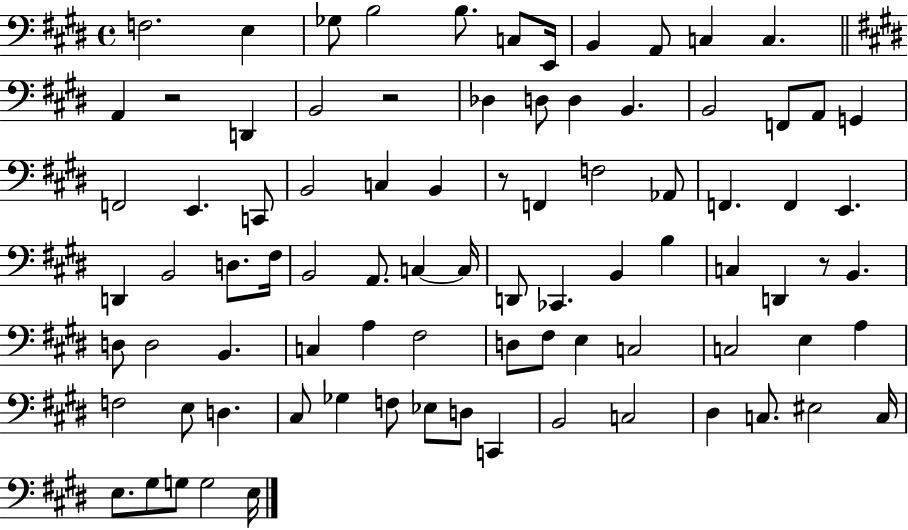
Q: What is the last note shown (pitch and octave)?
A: E3